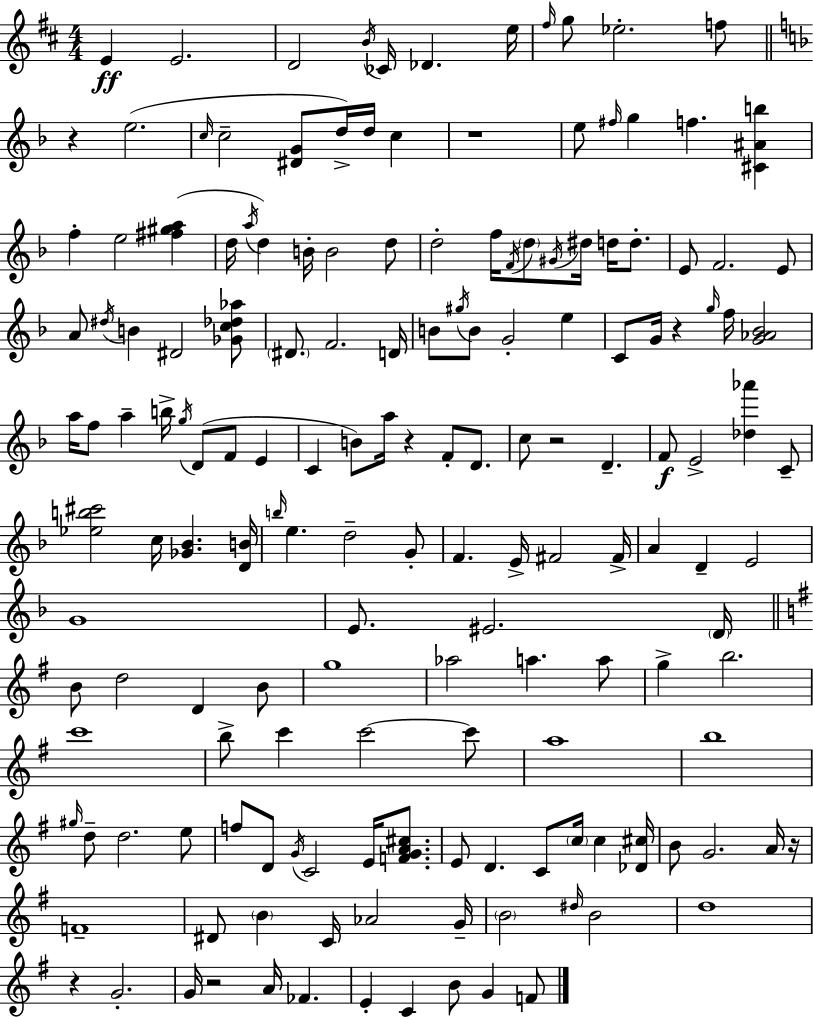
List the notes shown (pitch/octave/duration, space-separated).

E4/q E4/h. D4/h {B4/s} Cb4/s Db4/q. E5/s {F#5/s} G5/e Eb5/h. F5/e R/q E5/h. {C5/s} C5/h [D#4,G4]/e D5/s D5/s C5/q R/w E5/e {F#5/s} G5/q F5/q. [C#4,A#4,B5]/q F5/q E5/h [F#5,G#5,A5]/q D5/s {A5/s} D5/q B4/s B4/h D5/e D5/h F5/s {F4/s} D5/e {G#4/s} D#5/s D5/s D5/e. E4/e F4/h. E4/e A4/e {D#5/s} B4/q D#4/h [Gb4,C5,Db5,Ab5]/e D#4/e. F4/h. D4/s B4/e {G#5/s} B4/e G4/h E5/q C4/e G4/s R/q {G5/s} F5/s [G4,Ab4,Bb4]/h A5/s F5/e A5/q B5/s {G5/s} D4/e F4/e E4/q C4/q B4/e A5/s R/q F4/e D4/e. C5/e R/h D4/q. F4/e E4/h [Db5,Ab6]/q C4/e [Eb5,B5,C#6]/h C5/s [Gb4,Bb4]/q. [D4,B4]/s {B5/s} E5/q. D5/h G4/e F4/q. E4/s F#4/h F#4/s A4/q D4/q E4/h G4/w E4/e. E#4/h. D4/s B4/e D5/h D4/q B4/e G5/w Ab5/h A5/q. A5/e G5/q B5/h. C6/w B5/e C6/q C6/h C6/e A5/w B5/w {G#5/s} D5/e D5/h. E5/e F5/e D4/e {G4/s} C4/h E4/s [F4,G4,A4,C#5]/e. E4/e D4/q. C4/e C5/s C5/q [Db4,C#5]/s B4/e G4/h. A4/s R/s F4/w D#4/e B4/q C4/s Ab4/h G4/s B4/h {D#5/s} B4/h D5/w R/q G4/h. G4/s R/h A4/s Fb4/q. E4/q C4/q B4/e G4/q F4/e